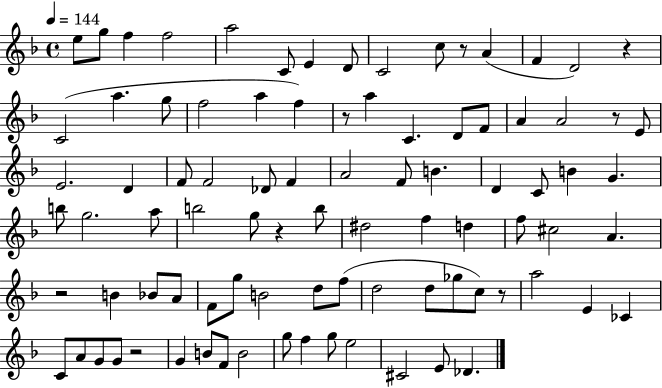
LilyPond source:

{
  \clef treble
  \time 4/4
  \defaultTimeSignature
  \key f \major
  \tempo 4 = 144
  e''8 g''8 f''4 f''2 | a''2 c'8 e'4 d'8 | c'2 c''8 r8 a'4( | f'4 d'2) r4 | \break c'2( a''4. g''8 | f''2 a''4 f''4) | r8 a''4 c'4. d'8 f'8 | a'4 a'2 r8 e'8 | \break e'2. d'4 | f'8 f'2 des'8 f'4 | a'2 f'8 b'4. | d'4 c'8 b'4 g'4. | \break b''8 g''2. a''8 | b''2 g''8 r4 b''8 | dis''2 f''4 d''4 | f''8 cis''2 a'4. | \break r2 b'4 bes'8 a'8 | f'8 g''8 b'2 d''8 f''8( | d''2 d''8 ges''8 c''8) r8 | a''2 e'4 ces'4 | \break c'8 a'8 g'8 g'8 r2 | g'4 b'8 f'8 b'2 | g''8 f''4 g''8 e''2 | cis'2 e'8 des'4. | \break \bar "|."
}